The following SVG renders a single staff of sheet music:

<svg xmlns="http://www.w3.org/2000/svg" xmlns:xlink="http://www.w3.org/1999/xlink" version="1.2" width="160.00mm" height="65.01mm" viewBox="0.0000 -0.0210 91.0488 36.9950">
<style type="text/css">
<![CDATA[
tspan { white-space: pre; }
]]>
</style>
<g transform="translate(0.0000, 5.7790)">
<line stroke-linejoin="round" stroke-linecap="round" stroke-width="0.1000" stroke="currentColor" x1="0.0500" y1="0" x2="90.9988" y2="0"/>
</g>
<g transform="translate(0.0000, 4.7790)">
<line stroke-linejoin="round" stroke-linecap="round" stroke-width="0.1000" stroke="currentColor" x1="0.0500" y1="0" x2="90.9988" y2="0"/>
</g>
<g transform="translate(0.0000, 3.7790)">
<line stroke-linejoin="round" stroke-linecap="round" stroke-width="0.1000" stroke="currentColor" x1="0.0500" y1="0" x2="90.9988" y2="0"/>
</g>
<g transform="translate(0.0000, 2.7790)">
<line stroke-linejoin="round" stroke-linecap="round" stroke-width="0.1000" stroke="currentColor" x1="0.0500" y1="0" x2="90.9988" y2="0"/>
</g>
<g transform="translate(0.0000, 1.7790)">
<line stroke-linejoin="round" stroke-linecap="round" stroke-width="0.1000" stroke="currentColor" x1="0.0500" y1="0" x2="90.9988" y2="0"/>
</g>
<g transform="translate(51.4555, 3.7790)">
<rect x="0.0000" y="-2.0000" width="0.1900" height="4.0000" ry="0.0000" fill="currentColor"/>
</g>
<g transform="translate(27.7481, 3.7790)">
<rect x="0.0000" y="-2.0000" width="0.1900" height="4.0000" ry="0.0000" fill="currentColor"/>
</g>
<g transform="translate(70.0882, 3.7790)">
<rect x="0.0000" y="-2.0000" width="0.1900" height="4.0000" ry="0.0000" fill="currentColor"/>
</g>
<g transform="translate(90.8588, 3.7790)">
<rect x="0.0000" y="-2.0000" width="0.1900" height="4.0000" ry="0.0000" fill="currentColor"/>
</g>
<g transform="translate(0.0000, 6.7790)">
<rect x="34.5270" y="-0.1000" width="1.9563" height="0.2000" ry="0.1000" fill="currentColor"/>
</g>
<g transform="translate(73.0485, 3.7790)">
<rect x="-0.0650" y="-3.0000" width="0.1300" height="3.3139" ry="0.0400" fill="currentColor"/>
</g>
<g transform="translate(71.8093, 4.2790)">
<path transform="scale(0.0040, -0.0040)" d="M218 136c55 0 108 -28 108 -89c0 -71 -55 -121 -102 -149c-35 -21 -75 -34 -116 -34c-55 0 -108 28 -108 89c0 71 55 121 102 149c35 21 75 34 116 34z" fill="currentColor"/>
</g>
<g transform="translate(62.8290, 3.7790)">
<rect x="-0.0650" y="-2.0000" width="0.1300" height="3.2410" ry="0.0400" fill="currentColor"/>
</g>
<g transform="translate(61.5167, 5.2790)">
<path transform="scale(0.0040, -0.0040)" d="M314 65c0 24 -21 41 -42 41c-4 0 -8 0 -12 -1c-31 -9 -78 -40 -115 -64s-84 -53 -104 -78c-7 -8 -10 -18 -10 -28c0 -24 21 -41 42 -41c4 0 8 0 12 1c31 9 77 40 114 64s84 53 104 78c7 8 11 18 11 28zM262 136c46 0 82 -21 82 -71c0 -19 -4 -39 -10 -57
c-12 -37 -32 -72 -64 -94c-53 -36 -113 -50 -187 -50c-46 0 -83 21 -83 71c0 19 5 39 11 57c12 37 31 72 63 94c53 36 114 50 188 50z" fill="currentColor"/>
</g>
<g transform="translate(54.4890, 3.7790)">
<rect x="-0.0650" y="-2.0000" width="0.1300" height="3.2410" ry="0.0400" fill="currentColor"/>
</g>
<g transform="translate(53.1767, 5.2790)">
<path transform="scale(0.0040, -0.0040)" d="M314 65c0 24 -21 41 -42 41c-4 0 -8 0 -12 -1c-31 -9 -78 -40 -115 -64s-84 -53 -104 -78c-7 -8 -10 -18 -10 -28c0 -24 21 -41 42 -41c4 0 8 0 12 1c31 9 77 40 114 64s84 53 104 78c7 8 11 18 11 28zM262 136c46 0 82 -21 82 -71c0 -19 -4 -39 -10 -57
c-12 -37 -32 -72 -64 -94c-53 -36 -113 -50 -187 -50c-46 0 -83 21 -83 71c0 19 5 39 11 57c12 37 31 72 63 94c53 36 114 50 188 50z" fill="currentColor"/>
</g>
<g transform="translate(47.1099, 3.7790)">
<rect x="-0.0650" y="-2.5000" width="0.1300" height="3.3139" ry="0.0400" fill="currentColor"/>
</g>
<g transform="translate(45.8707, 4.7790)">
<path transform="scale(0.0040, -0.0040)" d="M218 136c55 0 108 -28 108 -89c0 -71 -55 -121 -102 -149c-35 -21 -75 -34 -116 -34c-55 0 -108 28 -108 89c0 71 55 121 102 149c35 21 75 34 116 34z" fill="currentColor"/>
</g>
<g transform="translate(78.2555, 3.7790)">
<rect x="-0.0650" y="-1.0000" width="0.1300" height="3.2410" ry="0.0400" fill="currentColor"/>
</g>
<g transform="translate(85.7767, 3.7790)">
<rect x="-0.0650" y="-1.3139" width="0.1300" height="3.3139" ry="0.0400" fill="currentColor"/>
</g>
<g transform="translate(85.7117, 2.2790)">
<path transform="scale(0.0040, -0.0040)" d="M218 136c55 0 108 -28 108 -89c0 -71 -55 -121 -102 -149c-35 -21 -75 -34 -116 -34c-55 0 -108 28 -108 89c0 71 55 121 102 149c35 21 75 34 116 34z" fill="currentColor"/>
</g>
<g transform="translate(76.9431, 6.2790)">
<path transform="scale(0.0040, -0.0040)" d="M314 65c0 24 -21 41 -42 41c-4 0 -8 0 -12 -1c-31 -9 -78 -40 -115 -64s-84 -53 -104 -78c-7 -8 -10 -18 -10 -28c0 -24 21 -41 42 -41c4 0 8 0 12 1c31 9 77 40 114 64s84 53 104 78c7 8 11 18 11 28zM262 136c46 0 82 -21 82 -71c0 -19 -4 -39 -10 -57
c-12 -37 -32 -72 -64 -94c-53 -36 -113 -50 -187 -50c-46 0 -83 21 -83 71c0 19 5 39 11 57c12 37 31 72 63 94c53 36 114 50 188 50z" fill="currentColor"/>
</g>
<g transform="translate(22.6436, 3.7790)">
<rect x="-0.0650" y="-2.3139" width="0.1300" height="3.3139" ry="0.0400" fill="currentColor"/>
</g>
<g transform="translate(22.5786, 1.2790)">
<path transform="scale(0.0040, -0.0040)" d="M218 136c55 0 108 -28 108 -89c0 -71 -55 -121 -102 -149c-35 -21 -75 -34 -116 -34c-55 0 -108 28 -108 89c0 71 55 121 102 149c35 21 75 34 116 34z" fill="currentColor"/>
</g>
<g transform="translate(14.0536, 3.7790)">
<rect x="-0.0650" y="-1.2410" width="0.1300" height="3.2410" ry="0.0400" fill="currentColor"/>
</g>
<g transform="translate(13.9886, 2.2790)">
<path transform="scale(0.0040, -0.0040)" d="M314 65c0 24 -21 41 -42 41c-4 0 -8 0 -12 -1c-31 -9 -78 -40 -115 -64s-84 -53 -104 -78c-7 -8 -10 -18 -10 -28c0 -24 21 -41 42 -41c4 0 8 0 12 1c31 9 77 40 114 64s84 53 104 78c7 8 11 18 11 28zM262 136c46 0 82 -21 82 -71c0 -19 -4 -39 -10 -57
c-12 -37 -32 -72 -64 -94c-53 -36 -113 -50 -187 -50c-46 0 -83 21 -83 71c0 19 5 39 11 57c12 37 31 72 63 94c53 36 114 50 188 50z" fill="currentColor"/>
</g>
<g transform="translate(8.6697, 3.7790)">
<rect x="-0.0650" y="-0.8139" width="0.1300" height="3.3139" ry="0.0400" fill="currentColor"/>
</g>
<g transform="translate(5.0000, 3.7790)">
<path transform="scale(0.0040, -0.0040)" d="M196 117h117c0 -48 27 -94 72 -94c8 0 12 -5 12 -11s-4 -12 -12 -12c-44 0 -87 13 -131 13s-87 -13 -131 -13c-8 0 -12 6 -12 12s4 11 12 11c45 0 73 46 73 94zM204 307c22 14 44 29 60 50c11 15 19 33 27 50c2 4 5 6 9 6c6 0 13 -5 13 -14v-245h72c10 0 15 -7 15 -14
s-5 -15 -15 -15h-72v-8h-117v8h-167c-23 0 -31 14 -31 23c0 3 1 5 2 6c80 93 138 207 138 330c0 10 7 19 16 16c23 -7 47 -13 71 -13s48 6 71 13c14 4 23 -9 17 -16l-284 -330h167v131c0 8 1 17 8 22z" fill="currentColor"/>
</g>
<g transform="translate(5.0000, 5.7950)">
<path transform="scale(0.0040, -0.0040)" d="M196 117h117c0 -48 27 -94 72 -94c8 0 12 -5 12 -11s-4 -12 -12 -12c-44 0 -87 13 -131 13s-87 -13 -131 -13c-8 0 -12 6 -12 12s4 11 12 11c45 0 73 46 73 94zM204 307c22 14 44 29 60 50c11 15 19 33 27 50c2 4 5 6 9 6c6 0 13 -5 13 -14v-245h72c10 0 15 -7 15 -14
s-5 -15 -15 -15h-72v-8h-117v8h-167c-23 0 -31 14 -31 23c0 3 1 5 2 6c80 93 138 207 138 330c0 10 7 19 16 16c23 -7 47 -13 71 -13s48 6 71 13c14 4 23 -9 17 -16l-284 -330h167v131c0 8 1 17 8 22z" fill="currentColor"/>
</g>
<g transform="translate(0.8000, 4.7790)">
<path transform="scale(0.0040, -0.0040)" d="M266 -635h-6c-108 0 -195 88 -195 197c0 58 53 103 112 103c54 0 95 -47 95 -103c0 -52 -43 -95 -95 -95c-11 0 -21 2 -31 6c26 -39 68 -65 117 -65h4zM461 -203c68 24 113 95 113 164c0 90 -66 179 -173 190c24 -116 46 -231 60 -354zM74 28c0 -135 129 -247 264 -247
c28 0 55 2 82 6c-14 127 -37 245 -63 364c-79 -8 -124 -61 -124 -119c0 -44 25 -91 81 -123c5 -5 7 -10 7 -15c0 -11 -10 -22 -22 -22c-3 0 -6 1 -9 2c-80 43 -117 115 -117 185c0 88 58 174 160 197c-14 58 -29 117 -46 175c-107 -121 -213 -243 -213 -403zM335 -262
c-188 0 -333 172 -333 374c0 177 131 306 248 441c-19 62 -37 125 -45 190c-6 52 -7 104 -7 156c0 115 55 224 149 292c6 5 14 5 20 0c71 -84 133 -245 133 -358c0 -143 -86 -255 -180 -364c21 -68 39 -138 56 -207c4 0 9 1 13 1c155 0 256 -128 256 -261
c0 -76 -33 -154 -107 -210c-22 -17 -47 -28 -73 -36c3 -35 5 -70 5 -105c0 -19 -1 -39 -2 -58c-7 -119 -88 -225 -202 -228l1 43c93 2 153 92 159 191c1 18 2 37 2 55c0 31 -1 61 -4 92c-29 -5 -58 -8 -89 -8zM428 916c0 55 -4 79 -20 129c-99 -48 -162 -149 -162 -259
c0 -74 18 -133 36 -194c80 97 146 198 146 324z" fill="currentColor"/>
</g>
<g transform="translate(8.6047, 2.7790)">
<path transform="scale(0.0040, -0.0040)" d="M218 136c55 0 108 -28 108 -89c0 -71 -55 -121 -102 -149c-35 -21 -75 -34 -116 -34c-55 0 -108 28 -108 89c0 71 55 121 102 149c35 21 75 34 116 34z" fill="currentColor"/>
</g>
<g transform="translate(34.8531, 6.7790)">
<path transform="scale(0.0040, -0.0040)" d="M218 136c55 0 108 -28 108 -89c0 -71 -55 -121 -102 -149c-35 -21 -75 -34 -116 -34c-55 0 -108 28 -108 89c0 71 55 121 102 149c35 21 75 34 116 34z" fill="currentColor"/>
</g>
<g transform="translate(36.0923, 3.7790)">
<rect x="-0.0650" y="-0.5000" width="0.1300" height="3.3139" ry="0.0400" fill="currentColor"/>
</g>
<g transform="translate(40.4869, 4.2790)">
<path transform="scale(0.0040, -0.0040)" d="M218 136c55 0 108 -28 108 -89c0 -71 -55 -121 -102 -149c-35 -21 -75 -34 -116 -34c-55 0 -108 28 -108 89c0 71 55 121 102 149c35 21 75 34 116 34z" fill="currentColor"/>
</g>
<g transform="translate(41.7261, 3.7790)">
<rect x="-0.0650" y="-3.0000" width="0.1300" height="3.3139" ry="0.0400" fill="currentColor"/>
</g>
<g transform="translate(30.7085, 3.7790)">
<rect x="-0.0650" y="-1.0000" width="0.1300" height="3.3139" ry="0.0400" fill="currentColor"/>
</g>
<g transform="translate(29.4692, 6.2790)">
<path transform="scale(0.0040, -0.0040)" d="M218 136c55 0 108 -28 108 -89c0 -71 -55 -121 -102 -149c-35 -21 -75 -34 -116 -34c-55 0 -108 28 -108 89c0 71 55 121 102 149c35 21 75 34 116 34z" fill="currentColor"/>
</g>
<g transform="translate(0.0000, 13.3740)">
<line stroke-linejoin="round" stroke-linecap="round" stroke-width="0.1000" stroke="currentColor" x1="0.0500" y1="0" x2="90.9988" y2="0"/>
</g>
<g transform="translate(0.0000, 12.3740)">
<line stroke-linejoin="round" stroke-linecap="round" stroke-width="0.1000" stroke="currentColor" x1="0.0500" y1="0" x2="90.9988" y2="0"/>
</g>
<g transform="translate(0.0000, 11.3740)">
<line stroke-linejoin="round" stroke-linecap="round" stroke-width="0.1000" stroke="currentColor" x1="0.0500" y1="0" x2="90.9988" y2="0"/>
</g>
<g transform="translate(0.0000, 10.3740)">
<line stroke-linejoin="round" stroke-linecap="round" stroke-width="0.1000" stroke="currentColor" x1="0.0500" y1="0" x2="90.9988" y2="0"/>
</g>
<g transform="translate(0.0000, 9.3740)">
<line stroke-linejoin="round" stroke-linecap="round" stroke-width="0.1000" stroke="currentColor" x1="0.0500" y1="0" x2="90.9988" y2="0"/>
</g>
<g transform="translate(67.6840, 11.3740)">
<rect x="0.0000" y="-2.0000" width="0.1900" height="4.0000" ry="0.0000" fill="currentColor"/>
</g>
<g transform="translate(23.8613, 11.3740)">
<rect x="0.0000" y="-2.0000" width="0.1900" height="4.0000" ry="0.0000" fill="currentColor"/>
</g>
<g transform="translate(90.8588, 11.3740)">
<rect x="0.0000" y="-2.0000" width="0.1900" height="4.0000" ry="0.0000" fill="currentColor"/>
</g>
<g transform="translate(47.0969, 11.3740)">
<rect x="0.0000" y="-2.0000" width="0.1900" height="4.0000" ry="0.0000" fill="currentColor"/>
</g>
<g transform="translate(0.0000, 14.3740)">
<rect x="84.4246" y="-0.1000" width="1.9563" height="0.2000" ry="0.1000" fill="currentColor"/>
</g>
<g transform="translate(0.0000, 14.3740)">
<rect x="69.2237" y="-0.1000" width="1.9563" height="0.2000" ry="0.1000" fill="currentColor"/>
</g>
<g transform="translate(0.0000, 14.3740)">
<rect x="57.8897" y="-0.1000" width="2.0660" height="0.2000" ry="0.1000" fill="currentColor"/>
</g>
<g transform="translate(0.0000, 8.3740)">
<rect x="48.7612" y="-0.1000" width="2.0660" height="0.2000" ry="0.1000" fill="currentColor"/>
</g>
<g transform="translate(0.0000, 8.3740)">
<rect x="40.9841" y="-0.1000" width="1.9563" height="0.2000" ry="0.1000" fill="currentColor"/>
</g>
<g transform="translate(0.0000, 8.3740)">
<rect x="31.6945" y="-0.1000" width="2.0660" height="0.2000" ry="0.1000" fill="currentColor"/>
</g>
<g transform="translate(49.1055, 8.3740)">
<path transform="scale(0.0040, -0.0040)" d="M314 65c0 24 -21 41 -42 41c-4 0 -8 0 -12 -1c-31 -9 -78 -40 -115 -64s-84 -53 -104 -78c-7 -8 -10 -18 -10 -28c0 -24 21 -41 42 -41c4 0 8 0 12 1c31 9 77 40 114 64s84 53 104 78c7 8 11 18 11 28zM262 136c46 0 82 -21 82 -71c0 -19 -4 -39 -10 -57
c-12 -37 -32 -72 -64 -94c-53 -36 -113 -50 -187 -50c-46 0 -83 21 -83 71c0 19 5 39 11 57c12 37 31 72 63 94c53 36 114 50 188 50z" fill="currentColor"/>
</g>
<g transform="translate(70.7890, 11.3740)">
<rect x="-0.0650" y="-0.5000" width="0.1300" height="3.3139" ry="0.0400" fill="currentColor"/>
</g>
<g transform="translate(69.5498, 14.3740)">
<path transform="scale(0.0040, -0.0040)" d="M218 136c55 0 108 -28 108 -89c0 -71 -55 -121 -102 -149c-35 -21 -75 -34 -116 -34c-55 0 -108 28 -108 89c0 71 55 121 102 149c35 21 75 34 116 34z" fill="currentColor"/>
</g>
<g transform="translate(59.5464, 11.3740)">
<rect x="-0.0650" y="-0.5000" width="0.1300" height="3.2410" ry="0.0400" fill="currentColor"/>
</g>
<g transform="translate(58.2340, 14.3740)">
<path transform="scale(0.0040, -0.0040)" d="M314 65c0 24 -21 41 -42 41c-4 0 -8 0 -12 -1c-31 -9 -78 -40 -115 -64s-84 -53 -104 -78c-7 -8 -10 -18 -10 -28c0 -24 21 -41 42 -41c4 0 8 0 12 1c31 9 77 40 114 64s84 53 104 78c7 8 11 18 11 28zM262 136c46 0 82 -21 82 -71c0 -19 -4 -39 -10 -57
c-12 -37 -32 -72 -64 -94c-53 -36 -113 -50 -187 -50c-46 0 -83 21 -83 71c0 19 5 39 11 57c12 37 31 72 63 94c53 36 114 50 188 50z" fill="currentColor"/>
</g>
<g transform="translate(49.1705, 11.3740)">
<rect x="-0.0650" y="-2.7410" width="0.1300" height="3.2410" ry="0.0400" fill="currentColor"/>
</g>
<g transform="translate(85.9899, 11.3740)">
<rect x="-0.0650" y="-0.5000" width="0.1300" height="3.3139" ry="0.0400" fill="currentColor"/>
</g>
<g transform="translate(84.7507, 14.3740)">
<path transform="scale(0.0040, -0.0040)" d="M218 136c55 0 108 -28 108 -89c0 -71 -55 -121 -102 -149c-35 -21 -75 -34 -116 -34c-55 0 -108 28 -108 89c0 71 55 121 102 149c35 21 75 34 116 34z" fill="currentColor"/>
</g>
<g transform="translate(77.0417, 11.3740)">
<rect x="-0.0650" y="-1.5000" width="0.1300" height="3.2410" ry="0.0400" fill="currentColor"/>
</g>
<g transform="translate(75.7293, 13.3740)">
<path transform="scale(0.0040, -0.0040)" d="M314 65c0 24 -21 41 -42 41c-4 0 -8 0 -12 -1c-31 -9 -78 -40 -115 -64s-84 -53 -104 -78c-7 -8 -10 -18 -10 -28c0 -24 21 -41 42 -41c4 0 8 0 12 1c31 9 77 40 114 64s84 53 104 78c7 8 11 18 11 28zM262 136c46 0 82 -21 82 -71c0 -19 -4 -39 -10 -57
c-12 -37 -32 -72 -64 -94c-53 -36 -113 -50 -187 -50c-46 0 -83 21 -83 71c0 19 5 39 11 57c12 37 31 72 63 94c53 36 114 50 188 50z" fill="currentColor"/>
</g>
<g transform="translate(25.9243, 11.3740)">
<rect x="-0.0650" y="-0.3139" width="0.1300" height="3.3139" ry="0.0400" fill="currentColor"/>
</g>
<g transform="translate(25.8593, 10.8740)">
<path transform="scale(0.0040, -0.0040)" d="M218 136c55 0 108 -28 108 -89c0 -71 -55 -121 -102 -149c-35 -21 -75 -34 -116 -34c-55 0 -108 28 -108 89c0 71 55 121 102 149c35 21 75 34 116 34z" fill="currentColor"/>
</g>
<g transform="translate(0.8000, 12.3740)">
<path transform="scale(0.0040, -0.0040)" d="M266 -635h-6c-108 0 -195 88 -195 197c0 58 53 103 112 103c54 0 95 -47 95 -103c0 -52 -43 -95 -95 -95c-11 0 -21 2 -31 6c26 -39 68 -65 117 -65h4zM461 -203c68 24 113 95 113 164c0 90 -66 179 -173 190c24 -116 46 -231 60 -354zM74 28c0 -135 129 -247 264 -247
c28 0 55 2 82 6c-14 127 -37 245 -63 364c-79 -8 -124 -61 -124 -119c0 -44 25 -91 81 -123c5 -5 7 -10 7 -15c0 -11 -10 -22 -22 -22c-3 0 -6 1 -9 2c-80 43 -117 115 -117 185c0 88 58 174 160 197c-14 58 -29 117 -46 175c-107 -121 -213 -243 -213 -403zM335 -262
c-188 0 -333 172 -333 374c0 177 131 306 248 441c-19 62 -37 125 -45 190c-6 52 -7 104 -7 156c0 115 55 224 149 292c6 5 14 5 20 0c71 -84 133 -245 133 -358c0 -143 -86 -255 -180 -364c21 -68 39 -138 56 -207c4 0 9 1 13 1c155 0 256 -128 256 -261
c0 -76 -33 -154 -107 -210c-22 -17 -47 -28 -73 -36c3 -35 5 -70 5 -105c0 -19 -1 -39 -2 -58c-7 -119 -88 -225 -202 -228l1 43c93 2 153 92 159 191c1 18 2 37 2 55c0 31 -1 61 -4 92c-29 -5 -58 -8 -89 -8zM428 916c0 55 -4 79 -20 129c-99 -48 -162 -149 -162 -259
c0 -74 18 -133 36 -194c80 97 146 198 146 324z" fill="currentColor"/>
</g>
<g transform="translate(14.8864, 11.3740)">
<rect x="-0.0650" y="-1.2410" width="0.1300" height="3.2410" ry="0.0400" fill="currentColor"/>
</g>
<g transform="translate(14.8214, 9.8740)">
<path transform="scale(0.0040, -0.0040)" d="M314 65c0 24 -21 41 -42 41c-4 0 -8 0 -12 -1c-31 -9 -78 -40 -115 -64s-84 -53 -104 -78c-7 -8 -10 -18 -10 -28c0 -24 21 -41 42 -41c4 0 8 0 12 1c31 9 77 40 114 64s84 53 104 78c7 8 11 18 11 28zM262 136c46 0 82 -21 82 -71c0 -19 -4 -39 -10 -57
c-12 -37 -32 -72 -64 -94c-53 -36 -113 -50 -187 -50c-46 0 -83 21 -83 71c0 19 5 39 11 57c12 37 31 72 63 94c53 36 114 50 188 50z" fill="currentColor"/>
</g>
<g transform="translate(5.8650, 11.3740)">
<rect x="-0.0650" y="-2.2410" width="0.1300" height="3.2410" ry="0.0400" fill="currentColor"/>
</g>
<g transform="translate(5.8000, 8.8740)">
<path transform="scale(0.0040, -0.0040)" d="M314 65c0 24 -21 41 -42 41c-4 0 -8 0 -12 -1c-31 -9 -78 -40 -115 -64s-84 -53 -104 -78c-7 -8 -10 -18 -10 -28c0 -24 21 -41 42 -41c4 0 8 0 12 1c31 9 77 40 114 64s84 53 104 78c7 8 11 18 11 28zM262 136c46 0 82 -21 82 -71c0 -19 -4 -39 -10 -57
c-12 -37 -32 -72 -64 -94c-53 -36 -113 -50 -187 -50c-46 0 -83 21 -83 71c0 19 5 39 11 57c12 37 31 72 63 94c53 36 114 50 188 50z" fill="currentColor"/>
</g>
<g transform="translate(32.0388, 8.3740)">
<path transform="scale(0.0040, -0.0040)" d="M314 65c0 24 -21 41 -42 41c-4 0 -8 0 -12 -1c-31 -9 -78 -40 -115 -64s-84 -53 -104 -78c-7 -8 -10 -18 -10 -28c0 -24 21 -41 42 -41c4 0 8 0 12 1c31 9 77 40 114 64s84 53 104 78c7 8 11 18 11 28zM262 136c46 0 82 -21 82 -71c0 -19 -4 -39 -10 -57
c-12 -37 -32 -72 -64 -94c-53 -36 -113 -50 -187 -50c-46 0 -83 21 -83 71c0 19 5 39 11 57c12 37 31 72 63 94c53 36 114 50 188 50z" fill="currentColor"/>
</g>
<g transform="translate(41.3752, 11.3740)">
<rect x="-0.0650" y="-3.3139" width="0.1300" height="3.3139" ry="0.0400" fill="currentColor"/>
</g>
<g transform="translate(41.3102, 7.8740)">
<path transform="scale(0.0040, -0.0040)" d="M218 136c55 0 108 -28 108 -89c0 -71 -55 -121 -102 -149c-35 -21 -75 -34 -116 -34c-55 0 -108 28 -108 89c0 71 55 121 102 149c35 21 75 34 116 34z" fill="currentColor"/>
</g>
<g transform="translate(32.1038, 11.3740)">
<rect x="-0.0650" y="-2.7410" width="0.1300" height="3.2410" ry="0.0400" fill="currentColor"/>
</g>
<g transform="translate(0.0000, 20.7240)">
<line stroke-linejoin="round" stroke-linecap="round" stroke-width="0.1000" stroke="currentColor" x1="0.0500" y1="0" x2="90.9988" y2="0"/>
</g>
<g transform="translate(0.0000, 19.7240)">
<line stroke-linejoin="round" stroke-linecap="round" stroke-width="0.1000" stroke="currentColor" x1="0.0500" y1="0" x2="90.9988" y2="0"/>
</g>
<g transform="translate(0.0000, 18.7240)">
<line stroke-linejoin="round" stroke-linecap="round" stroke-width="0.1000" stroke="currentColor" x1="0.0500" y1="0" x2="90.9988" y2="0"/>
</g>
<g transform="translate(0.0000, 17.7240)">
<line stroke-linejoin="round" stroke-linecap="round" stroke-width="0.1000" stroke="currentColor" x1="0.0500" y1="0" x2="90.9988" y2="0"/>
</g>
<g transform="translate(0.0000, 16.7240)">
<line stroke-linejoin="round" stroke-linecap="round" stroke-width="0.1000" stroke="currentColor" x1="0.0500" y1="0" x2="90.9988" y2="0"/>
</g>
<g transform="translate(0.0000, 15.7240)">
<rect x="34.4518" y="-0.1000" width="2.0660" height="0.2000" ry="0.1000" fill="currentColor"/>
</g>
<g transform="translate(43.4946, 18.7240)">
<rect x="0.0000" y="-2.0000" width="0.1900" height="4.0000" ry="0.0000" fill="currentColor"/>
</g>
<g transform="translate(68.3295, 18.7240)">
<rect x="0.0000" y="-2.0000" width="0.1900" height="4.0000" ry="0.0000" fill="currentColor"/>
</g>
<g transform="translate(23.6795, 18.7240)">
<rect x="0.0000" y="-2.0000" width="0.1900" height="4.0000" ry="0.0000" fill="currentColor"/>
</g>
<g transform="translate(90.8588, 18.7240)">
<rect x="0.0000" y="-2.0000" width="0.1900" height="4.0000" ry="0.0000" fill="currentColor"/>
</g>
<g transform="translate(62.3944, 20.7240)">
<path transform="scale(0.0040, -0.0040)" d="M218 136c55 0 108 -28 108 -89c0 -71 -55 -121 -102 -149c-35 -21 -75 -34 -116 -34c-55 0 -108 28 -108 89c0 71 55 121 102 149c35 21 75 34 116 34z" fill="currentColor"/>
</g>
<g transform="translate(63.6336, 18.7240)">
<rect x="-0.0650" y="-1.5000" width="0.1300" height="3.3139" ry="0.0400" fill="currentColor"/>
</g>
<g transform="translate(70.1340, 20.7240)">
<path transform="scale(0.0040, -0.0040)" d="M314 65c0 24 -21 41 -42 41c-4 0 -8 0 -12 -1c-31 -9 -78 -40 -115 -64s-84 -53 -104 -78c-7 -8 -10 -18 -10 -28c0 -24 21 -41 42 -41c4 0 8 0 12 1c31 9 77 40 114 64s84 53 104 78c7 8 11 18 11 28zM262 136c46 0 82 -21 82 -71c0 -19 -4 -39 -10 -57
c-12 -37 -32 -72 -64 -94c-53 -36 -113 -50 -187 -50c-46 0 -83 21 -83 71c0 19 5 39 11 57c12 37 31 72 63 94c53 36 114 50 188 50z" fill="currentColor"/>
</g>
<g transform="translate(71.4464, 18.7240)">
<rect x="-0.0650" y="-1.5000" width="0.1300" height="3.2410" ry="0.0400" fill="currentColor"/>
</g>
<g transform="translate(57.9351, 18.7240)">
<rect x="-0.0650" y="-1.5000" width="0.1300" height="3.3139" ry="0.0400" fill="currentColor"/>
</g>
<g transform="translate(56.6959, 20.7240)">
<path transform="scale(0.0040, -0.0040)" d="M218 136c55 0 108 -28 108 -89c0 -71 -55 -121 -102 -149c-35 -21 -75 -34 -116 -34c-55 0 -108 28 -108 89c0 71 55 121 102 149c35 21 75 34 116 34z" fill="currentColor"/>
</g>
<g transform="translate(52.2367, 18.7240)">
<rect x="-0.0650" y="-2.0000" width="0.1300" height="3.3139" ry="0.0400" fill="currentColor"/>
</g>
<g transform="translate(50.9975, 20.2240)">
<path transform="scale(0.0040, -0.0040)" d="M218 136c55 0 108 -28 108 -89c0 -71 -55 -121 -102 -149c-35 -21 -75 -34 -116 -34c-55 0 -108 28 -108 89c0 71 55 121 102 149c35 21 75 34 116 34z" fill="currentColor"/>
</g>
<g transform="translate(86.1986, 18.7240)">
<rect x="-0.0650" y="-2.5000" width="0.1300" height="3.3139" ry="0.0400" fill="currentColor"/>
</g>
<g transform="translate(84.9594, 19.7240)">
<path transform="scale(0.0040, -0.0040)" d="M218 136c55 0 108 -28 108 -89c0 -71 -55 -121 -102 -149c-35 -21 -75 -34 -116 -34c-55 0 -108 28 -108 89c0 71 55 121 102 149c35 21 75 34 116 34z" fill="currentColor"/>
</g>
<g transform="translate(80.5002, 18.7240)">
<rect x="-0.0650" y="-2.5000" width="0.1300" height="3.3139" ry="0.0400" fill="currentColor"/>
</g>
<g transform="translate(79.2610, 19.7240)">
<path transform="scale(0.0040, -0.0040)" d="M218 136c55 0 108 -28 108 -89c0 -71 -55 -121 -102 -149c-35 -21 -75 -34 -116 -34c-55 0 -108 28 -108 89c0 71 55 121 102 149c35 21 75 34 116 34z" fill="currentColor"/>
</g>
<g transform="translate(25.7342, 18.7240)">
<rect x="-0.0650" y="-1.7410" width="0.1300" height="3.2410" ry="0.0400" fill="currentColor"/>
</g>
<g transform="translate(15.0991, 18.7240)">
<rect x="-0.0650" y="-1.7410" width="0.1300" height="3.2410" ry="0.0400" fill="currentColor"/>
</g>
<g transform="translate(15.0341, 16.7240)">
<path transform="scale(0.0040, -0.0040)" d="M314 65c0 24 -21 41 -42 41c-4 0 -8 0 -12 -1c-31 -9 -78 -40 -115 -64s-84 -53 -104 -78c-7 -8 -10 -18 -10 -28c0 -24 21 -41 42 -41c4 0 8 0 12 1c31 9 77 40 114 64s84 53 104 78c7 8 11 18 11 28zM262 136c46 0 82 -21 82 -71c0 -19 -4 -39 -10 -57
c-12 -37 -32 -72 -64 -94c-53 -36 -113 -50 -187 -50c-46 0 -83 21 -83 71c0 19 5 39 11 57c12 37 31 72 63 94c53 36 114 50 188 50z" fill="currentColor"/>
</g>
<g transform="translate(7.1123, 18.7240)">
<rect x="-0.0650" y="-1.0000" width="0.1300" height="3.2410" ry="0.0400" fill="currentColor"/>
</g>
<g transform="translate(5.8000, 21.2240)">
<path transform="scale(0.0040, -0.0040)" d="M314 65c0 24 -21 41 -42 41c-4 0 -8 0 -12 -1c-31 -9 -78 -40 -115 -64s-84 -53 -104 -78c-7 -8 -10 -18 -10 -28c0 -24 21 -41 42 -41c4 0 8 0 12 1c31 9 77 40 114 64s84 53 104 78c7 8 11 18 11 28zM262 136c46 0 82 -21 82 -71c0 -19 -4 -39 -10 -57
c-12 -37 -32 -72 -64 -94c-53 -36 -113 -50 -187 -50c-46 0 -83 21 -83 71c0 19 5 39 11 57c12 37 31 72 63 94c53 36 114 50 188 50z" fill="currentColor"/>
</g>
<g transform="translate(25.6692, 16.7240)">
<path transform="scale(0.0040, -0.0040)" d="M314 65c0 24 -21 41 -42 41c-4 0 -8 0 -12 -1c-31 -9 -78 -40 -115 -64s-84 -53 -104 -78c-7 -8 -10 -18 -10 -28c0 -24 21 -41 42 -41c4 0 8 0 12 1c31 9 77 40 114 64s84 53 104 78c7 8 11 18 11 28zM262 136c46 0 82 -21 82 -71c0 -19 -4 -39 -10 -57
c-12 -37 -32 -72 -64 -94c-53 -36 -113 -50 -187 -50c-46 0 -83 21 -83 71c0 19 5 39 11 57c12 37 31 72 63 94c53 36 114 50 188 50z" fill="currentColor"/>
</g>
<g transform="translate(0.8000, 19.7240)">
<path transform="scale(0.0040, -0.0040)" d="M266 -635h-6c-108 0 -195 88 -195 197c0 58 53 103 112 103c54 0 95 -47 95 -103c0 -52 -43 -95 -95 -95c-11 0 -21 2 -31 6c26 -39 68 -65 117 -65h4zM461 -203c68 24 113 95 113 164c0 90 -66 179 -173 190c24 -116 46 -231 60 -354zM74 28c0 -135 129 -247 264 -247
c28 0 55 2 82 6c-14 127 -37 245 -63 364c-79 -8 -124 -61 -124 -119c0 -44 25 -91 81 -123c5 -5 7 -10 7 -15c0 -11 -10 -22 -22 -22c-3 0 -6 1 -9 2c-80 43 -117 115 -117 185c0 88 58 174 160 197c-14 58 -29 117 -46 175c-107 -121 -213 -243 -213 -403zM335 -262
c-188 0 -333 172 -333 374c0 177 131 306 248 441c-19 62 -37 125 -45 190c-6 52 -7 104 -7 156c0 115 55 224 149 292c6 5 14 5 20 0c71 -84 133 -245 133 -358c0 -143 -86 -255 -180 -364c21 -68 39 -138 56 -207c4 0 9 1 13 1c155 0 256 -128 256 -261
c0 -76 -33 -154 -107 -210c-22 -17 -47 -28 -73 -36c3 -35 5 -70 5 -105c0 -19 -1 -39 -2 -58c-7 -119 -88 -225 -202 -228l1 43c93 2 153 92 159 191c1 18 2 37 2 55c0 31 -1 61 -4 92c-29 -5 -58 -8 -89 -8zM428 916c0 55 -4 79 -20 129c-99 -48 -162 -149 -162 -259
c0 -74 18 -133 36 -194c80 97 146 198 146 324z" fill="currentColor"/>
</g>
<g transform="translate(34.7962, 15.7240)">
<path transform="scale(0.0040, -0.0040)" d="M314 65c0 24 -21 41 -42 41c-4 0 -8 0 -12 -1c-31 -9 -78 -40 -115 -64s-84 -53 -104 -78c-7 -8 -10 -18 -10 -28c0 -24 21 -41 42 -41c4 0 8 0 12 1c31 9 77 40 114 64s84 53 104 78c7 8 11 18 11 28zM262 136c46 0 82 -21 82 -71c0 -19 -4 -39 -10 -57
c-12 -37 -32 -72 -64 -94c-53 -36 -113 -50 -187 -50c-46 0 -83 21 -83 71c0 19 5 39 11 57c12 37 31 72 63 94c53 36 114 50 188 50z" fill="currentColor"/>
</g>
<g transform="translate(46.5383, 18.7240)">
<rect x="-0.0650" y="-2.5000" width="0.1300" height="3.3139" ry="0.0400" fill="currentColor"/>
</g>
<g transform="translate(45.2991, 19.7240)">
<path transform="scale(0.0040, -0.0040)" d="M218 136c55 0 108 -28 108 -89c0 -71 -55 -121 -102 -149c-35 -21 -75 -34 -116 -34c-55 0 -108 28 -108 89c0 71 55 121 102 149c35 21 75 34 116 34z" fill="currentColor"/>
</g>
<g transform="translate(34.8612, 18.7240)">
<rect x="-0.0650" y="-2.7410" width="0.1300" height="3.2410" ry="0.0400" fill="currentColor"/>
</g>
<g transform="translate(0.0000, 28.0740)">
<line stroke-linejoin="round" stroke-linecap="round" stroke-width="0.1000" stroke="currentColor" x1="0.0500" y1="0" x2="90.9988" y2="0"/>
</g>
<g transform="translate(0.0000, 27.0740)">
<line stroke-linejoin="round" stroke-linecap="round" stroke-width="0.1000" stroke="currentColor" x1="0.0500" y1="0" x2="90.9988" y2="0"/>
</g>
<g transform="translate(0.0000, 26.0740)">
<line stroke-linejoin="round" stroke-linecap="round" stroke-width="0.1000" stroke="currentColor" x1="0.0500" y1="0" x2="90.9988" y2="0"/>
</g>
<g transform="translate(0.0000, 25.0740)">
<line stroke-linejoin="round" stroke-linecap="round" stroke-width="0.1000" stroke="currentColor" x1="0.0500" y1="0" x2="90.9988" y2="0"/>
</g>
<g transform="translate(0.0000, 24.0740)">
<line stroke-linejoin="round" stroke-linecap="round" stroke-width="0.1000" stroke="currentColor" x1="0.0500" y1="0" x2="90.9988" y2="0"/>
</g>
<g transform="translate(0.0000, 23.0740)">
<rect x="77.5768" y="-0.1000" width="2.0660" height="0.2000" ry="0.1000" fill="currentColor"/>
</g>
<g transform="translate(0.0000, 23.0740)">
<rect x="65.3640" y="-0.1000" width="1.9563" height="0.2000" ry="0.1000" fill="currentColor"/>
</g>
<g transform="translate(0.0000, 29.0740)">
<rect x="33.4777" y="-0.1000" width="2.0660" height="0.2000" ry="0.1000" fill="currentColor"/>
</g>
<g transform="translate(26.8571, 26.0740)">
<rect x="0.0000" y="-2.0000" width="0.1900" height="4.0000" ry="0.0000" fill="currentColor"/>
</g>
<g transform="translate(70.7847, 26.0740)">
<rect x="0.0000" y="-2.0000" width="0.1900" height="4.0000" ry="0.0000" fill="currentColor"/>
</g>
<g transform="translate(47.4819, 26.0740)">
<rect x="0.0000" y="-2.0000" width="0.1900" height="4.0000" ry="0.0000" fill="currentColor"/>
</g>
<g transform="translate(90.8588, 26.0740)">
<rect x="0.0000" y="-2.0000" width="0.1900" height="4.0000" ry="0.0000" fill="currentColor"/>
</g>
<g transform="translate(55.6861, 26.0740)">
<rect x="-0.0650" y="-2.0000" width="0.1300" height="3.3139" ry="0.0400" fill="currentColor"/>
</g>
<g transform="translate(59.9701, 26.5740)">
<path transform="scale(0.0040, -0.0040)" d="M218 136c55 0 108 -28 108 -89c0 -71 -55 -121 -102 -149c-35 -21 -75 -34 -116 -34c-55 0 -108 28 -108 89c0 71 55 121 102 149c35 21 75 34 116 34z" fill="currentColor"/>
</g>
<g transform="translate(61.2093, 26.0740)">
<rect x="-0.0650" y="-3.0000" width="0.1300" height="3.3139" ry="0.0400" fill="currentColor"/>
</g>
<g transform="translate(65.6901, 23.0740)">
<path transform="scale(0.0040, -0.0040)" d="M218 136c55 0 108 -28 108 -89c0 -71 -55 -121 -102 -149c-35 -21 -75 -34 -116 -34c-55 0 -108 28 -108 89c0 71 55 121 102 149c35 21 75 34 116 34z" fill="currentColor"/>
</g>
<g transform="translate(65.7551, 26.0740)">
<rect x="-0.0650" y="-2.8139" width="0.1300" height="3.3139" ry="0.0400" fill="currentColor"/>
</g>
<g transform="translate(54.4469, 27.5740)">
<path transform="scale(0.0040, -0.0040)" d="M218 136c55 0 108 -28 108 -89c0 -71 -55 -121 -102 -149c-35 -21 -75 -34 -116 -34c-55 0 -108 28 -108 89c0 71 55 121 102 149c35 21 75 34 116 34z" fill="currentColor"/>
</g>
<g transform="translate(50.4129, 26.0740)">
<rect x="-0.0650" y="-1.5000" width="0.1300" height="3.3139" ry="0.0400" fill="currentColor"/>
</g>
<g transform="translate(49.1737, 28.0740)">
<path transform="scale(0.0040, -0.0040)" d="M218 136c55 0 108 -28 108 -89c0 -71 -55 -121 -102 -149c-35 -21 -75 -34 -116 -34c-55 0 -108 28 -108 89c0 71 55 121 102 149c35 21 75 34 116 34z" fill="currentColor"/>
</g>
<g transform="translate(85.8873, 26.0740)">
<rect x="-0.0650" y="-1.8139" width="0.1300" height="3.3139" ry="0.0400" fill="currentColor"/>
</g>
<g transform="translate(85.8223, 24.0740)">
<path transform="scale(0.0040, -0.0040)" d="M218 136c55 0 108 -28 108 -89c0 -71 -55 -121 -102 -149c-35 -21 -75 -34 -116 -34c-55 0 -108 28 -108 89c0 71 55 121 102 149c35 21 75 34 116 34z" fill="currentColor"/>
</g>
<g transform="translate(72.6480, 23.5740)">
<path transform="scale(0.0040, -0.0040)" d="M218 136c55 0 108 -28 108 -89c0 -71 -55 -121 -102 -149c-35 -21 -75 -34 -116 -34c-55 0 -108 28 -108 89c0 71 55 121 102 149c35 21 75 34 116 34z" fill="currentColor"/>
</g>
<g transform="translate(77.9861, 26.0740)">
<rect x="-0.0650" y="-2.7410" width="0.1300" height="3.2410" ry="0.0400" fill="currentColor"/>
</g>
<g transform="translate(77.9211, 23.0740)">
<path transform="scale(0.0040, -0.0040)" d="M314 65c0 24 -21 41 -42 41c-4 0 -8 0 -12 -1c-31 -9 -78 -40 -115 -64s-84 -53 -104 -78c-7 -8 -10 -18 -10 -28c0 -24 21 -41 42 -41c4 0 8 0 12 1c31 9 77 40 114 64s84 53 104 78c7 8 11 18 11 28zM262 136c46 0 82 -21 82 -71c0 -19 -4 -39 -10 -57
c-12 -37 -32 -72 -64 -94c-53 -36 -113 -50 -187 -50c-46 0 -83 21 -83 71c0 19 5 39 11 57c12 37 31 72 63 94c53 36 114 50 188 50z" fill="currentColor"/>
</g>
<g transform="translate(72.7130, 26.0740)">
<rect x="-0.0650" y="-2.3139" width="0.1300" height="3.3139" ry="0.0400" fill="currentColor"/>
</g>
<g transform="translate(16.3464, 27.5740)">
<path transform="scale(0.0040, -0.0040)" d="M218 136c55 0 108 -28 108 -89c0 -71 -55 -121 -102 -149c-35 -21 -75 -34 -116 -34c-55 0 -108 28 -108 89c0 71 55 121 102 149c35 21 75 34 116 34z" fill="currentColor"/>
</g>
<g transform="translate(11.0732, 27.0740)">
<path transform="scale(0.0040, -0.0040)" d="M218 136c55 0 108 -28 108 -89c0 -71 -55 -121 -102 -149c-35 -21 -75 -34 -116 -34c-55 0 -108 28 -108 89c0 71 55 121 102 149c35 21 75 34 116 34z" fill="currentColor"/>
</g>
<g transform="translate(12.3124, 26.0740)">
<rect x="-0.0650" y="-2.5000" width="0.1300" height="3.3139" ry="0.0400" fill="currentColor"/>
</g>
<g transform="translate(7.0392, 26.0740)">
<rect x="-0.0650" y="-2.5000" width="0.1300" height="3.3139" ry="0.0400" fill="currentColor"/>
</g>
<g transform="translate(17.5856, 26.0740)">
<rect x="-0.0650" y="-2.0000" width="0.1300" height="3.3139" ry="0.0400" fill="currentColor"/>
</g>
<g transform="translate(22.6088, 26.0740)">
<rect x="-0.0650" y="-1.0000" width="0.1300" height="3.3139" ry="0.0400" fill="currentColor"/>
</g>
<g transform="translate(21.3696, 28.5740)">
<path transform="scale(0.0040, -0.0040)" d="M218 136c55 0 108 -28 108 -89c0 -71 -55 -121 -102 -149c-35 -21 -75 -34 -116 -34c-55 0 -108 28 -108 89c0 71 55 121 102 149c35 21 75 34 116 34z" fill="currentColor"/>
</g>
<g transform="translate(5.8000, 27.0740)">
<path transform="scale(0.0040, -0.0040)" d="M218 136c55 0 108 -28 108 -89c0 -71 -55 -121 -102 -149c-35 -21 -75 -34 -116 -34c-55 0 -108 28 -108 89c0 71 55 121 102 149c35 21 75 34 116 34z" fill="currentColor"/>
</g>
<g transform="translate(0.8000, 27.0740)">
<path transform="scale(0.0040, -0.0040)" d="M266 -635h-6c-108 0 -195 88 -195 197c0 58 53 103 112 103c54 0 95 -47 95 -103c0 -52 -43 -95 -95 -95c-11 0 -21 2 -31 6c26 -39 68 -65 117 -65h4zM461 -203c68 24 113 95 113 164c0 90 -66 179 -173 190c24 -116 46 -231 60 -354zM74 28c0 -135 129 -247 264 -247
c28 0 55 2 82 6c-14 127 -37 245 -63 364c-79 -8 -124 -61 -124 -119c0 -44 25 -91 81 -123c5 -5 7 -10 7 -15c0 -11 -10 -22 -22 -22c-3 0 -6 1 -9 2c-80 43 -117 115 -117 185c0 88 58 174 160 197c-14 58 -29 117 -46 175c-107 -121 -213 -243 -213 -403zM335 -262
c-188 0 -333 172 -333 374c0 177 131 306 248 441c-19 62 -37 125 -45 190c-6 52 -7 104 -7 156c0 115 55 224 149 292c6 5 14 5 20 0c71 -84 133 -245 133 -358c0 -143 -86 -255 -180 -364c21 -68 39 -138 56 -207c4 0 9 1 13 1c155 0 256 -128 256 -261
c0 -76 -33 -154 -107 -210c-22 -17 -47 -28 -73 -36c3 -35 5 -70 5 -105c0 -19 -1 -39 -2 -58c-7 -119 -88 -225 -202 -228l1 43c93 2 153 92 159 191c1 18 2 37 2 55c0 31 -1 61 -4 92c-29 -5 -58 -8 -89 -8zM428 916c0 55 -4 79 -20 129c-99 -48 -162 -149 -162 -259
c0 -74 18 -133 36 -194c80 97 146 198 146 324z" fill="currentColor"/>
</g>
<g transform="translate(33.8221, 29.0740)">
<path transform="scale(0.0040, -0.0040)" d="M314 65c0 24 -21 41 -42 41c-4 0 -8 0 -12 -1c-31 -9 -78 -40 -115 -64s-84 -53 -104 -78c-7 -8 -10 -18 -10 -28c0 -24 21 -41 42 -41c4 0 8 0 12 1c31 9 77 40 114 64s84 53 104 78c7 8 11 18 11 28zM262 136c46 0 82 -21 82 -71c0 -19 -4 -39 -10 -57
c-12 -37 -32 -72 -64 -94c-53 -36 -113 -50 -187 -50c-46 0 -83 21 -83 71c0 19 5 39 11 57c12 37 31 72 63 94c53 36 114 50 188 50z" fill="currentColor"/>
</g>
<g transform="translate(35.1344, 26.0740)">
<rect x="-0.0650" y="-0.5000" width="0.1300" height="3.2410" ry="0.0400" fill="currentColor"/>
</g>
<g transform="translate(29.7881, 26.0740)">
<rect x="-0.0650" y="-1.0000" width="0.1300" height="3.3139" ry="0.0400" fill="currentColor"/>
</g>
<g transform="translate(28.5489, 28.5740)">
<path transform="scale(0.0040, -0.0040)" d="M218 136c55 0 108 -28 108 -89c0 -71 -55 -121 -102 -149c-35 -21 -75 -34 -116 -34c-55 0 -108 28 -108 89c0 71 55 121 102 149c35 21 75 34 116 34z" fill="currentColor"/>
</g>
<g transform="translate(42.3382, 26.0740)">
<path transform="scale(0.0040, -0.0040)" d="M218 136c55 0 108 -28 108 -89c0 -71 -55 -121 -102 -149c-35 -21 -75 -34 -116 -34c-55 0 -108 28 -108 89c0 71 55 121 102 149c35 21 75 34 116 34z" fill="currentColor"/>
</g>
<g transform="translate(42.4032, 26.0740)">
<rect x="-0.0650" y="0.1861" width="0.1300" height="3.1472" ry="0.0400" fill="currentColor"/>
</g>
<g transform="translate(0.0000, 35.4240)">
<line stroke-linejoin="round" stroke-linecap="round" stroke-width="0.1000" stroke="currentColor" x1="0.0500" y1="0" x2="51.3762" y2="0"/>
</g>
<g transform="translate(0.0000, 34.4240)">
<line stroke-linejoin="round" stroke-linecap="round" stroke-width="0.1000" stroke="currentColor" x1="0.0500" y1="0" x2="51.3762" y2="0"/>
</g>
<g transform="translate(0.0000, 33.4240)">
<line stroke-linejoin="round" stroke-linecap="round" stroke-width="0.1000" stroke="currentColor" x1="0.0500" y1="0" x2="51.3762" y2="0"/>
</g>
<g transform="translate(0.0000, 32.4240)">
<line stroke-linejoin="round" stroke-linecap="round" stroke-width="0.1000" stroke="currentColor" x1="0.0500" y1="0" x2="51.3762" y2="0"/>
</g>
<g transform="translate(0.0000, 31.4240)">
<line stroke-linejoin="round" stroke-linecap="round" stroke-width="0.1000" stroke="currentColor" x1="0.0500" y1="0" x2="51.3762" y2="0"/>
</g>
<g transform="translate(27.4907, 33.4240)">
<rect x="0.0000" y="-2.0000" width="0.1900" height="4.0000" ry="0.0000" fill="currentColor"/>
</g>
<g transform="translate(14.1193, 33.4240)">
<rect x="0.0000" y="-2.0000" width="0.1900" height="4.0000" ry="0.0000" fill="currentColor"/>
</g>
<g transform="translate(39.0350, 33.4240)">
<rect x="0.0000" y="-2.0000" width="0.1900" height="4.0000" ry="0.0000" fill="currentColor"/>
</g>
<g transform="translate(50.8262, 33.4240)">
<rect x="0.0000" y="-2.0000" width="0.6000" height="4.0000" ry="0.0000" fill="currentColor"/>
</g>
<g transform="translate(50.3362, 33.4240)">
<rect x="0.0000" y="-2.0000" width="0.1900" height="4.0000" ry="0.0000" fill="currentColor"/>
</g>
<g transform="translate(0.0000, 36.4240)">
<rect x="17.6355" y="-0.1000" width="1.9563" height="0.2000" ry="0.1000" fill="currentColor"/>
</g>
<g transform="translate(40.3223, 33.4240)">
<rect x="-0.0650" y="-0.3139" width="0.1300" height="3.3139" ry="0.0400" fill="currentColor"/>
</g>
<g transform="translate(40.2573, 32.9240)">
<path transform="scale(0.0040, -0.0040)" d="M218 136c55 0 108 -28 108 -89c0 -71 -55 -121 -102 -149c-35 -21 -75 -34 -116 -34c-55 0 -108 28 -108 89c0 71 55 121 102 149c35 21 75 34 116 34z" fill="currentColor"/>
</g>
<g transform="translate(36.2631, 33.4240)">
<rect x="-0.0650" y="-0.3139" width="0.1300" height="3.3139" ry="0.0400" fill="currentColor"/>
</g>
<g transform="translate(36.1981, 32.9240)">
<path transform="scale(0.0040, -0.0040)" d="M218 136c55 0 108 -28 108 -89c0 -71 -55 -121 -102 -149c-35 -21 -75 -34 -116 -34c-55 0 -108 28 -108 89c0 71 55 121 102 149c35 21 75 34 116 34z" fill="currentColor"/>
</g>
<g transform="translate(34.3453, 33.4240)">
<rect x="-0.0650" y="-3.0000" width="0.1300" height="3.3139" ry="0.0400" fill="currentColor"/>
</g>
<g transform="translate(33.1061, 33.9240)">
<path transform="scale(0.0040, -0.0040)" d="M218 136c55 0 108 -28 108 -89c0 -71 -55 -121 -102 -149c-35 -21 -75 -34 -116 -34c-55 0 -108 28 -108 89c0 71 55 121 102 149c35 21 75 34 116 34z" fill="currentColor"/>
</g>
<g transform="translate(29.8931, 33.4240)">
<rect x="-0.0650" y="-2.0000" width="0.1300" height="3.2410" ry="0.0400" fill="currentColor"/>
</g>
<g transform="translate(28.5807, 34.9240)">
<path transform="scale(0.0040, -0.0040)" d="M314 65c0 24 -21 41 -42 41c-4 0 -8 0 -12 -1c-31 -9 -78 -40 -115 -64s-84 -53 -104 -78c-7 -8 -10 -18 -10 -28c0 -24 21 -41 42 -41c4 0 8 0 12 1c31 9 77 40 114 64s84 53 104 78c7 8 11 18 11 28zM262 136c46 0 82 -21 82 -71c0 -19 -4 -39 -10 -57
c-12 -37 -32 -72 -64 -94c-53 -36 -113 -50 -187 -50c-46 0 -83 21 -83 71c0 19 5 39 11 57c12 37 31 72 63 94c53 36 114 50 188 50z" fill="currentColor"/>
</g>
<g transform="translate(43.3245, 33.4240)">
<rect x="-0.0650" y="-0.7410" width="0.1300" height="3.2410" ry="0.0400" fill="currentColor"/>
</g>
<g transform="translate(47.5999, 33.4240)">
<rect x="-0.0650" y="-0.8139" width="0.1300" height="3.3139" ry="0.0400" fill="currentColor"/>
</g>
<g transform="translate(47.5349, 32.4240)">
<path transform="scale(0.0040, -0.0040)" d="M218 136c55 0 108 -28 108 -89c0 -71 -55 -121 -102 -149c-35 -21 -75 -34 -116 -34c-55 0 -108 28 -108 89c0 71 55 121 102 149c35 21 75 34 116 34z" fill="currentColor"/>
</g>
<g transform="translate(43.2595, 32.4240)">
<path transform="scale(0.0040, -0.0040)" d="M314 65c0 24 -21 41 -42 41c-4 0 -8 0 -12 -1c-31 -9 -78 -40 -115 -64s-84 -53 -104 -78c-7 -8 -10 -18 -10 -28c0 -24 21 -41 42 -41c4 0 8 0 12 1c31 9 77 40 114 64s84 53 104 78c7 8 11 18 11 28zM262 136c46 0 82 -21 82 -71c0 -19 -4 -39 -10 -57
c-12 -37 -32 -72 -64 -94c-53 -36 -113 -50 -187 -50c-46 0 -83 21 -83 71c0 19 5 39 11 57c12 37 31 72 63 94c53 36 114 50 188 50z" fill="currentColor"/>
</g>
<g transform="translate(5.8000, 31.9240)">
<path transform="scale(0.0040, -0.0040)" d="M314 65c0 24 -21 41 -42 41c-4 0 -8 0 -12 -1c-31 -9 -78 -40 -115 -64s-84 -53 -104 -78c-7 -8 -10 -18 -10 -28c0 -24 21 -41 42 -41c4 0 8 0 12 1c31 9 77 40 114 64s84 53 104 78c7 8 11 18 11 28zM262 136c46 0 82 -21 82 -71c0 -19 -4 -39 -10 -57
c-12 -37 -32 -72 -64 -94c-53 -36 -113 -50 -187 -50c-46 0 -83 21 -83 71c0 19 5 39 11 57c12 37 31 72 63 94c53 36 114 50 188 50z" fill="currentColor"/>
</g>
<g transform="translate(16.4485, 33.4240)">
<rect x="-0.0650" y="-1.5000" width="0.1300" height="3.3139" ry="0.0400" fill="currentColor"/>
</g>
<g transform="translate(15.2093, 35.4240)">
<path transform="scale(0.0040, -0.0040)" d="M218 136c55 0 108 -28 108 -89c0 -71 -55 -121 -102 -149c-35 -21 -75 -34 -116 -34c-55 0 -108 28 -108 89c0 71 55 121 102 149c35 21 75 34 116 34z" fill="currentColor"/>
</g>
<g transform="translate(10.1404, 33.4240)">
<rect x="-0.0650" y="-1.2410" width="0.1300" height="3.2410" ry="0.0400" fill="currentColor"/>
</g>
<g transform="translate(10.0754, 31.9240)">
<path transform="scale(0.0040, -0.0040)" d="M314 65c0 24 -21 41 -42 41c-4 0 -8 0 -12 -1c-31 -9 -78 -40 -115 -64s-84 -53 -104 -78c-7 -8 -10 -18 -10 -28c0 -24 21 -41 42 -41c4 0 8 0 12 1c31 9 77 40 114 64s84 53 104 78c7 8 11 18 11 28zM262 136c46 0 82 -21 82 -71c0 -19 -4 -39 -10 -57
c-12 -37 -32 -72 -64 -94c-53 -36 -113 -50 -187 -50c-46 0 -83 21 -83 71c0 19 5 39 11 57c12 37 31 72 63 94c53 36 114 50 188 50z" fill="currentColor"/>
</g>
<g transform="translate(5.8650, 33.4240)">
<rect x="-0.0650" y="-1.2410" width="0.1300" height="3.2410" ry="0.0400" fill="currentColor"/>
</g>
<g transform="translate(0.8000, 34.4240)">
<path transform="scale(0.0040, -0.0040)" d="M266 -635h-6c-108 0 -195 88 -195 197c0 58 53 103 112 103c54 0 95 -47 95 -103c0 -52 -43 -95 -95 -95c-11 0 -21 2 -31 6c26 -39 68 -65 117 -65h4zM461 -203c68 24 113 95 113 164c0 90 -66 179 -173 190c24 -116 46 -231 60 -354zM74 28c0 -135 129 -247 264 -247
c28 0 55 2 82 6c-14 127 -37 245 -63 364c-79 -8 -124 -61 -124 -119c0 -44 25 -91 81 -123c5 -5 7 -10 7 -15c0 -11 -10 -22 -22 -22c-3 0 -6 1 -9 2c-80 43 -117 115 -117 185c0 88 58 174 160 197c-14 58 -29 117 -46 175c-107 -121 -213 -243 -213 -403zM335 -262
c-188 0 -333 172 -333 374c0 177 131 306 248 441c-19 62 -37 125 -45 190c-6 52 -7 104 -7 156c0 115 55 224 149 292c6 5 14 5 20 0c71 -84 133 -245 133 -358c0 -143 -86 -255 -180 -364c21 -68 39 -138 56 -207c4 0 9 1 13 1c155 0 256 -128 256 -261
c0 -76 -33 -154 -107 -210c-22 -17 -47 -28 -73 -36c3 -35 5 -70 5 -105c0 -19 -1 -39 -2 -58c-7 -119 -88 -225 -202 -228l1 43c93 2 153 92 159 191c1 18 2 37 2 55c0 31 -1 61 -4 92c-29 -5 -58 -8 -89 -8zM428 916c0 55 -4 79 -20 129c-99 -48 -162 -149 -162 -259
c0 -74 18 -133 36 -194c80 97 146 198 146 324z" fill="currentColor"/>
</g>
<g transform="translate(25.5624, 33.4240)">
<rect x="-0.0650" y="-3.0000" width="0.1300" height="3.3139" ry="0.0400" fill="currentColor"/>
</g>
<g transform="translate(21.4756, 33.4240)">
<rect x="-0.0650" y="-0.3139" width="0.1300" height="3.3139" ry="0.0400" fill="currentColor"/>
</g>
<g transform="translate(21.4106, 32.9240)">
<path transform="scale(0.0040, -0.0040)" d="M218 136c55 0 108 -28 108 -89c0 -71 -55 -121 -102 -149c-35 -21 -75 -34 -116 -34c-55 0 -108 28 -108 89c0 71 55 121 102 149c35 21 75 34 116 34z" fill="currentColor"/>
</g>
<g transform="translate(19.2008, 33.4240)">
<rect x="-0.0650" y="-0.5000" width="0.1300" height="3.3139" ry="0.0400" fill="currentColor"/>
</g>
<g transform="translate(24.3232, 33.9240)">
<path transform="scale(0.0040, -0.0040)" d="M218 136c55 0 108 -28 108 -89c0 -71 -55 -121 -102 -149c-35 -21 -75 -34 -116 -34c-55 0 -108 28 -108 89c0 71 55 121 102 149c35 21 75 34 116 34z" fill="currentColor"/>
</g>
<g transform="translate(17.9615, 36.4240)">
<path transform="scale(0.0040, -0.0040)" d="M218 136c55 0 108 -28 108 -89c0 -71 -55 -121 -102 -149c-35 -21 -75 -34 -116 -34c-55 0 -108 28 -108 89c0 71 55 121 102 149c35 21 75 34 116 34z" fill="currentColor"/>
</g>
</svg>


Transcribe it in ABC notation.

X:1
T:
M:4/4
L:1/8
K:C
d2 e4 g2 | D2 C2 A2 G2 | F4 F4 | A2 D4 e2 |
g4 e4 | c2 a4 b2 | a4 C4 | C2 E4 C2 |
D4 f4 | f4 a4 | G2 F2 E2 E2 | E4 G2 G2 |
G2 G2 F2 D2 | D2 C4 B2 | E2 F2 A2 a2 | g2 a4 f2 |
e4 e4 | E2 C2 c2 A2 | F4 A2 c2 | c2 d4 d2 |]